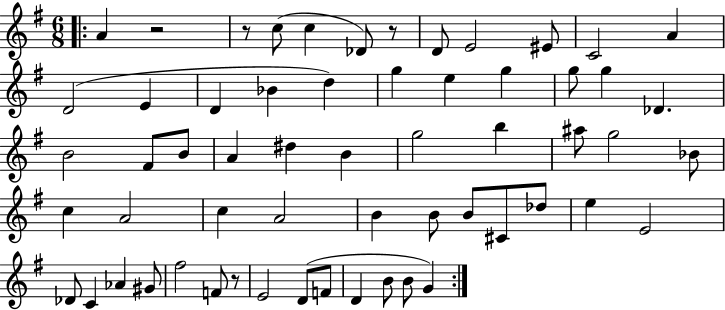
{
  \clef treble
  \numericTimeSignature
  \time 6/8
  \key g \major
  \repeat volta 2 { \bar ".|:" a'4 r2 | r8 c''8( c''4 des'8) r8 | d'8 e'2 eis'8 | c'2 a'4 | \break d'2( e'4 | d'4 bes'4 d''4) | g''4 e''4 g''4 | g''8 g''4 des'4. | \break b'2 fis'8 b'8 | a'4 dis''4 b'4 | g''2 b''4 | ais''8 g''2 bes'8 | \break c''4 a'2 | c''4 a'2 | b'4 b'8 b'8 cis'8 des''8 | e''4 e'2 | \break des'8 c'4 aes'4 gis'8 | fis''2 f'8 r8 | e'2 d'8( f'8 | d'4 b'8 b'8 g'4) | \break }
}